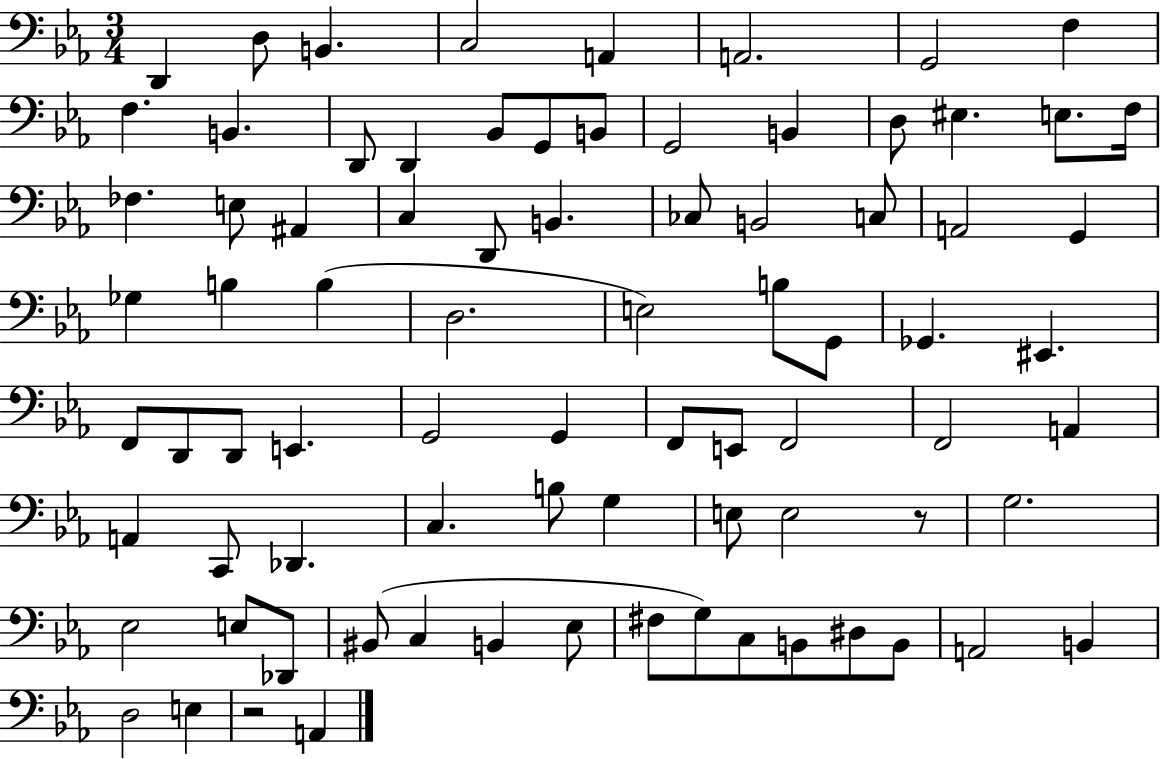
{
  \clef bass
  \numericTimeSignature
  \time 3/4
  \key ees \major
  d,4 d8 b,4. | c2 a,4 | a,2. | g,2 f4 | \break f4. b,4. | d,8 d,4 bes,8 g,8 b,8 | g,2 b,4 | d8 eis4. e8. f16 | \break fes4. e8 ais,4 | c4 d,8 b,4. | ces8 b,2 c8 | a,2 g,4 | \break ges4 b4 b4( | d2. | e2) b8 g,8 | ges,4. eis,4. | \break f,8 d,8 d,8 e,4. | g,2 g,4 | f,8 e,8 f,2 | f,2 a,4 | \break a,4 c,8 des,4. | c4. b8 g4 | e8 e2 r8 | g2. | \break ees2 e8 des,8 | bis,8( c4 b,4 ees8 | fis8 g8) c8 b,8 dis8 b,8 | a,2 b,4 | \break d2 e4 | r2 a,4 | \bar "|."
}